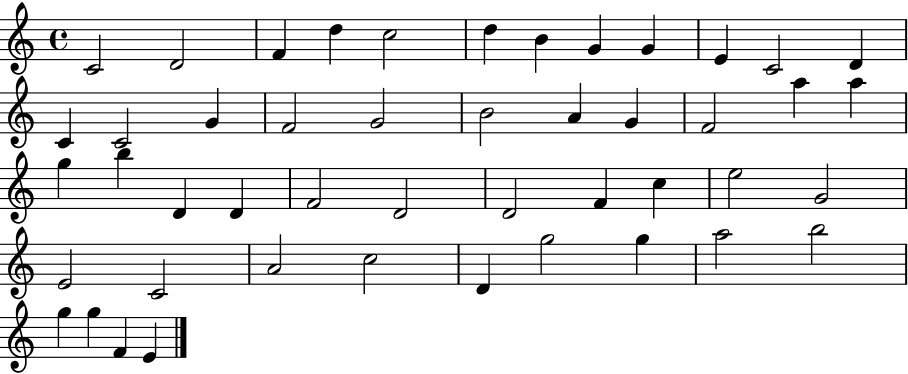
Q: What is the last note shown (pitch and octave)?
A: E4